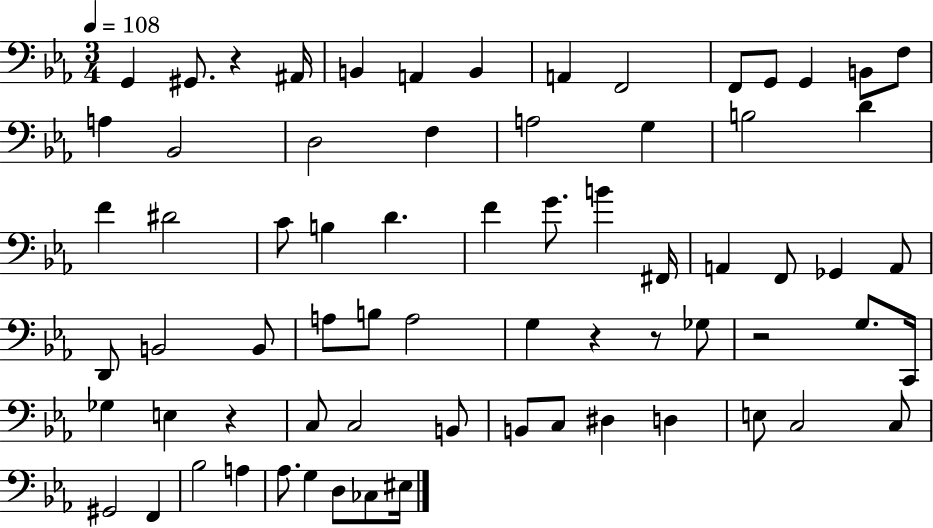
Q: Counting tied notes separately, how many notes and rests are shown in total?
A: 70